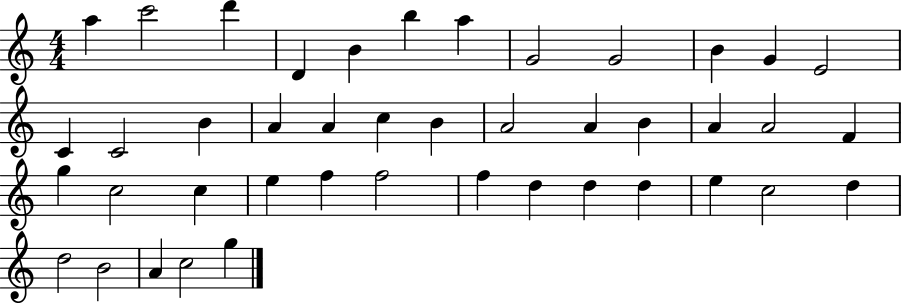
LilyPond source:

{
  \clef treble
  \numericTimeSignature
  \time 4/4
  \key c \major
  a''4 c'''2 d'''4 | d'4 b'4 b''4 a''4 | g'2 g'2 | b'4 g'4 e'2 | \break c'4 c'2 b'4 | a'4 a'4 c''4 b'4 | a'2 a'4 b'4 | a'4 a'2 f'4 | \break g''4 c''2 c''4 | e''4 f''4 f''2 | f''4 d''4 d''4 d''4 | e''4 c''2 d''4 | \break d''2 b'2 | a'4 c''2 g''4 | \bar "|."
}